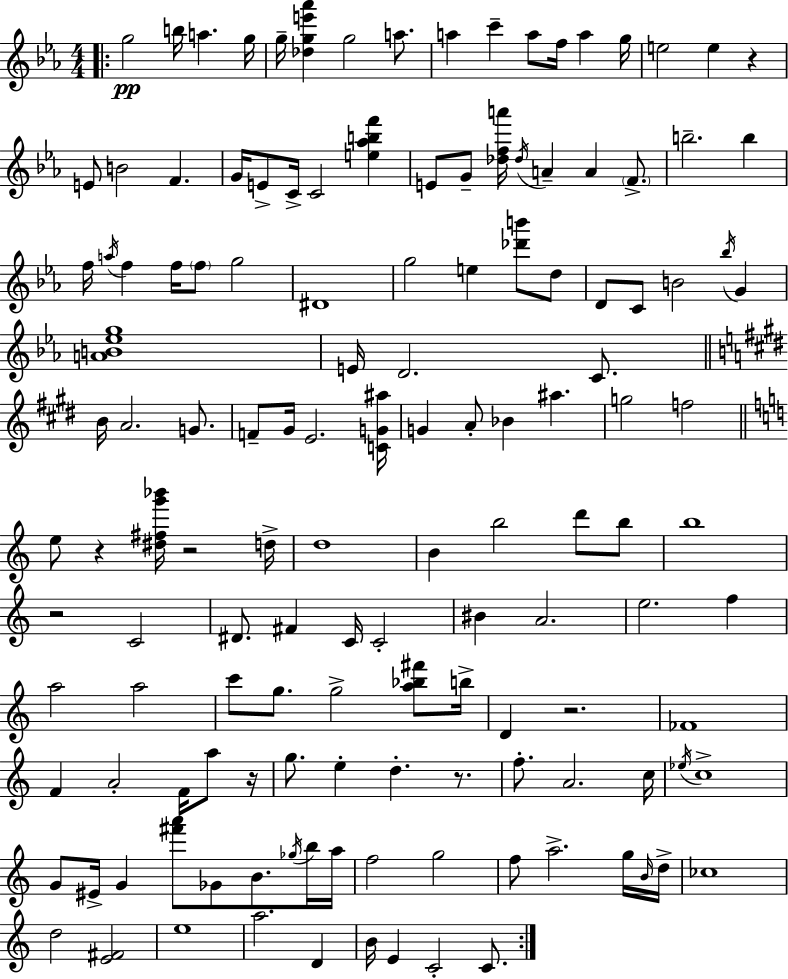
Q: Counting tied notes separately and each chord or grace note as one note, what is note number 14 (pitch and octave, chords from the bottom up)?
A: G5